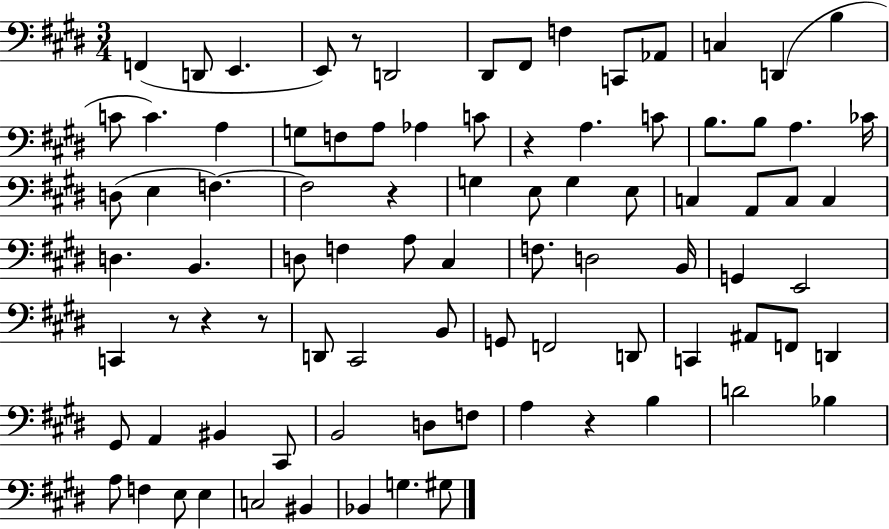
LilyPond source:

{
  \clef bass
  \numericTimeSignature
  \time 3/4
  \key e \major
  f,4( d,8 e,4. | e,8) r8 d,2 | dis,8 fis,8 f4 c,8 aes,8 | c4 d,4( b4 | \break c'8 c'4.) a4 | g8 f8 a8 aes4 c'8 | r4 a4. c'8 | b8. b8 a4. ces'16 | \break d8( e4 f4.~) | f2 r4 | g4 e8 g4 e8 | c4 a,8 c8 c4 | \break d4. b,4. | d8 f4 a8 cis4 | f8. d2 b,16 | g,4 e,2 | \break c,4 r8 r4 r8 | d,8 cis,2 b,8 | g,8 f,2 d,8 | c,4 ais,8 f,8 d,4 | \break gis,8 a,4 bis,4 cis,8 | b,2 d8 f8 | a4 r4 b4 | d'2 bes4 | \break a8 f4 e8 e4 | c2 bis,4 | bes,4 g4. gis8 | \bar "|."
}